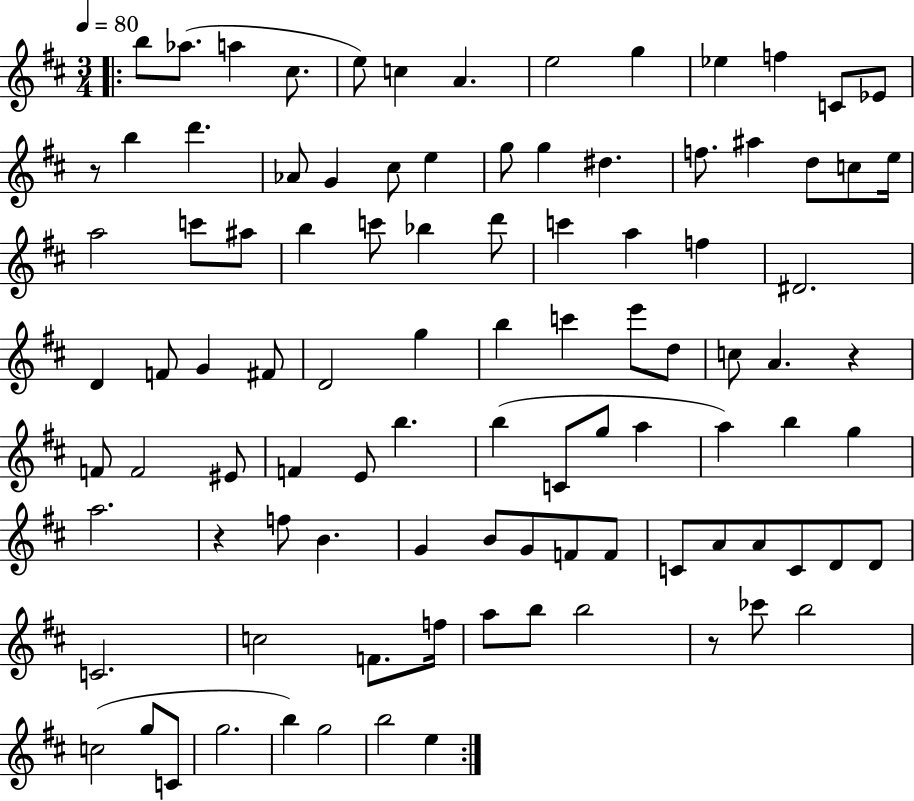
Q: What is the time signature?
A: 3/4